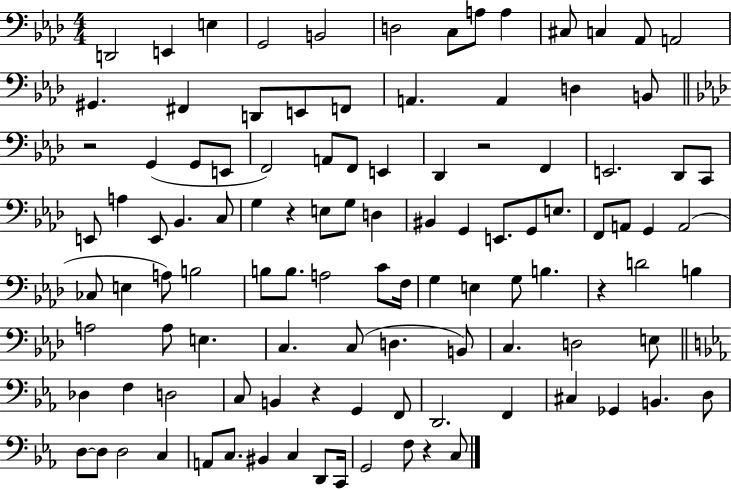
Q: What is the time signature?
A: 4/4